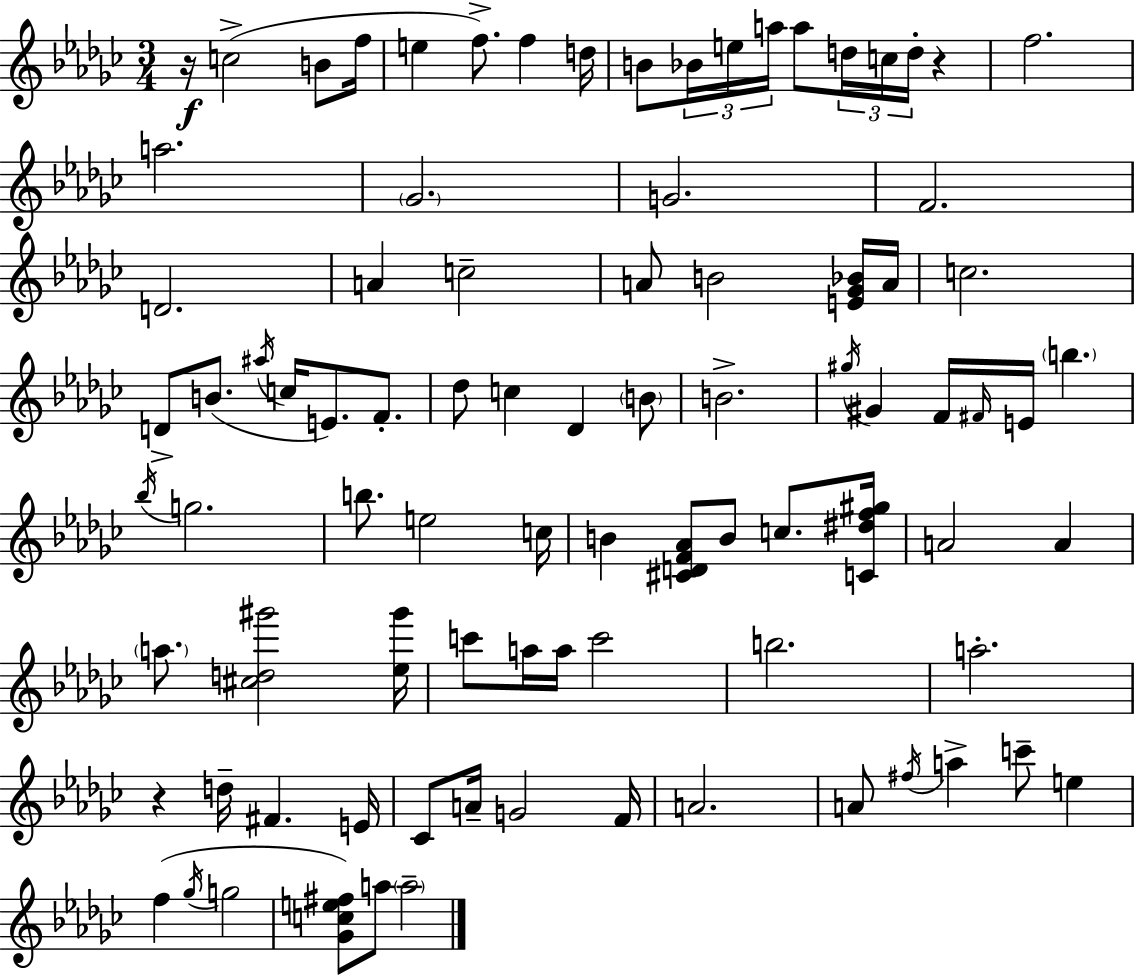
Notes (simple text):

R/s C5/h B4/e F5/s E5/q F5/e. F5/q D5/s B4/e 3(Bb4/s E5/s A5/s) A5/e 3(D5/s C5/s D5/s) R/q F5/h. A5/h. Gb4/h. G4/h. F4/h. D4/h. A4/q C5/h A4/e B4/h [E4,Gb4,Bb4]/s A4/s C5/h. D4/e B4/e. {A#5/s} C5/s E4/e. F4/e. Db5/e C5/q Db4/q B4/e B4/h. {G#5/s} G#4/q F4/s {F#4/s} E4/s B5/q. {Bb5/s} G5/h. B5/e. E5/h C5/s B4/q [C#4,D4,F4,Ab4]/e B4/e C5/e. [C4,D#5,F5,G#5]/s A4/h A4/q A5/e. [C#5,D5,G#6]/h [Eb5,G#6]/s C6/e A5/s A5/s C6/h B5/h. A5/h. R/q D5/s F#4/q. E4/s Cb4/e A4/s G4/h F4/s A4/h. A4/e {F#5/s} A5/q C6/e E5/q F5/q {Gb5/s} G5/h [Gb4,C5,E5,F#5]/e A5/e A5/h